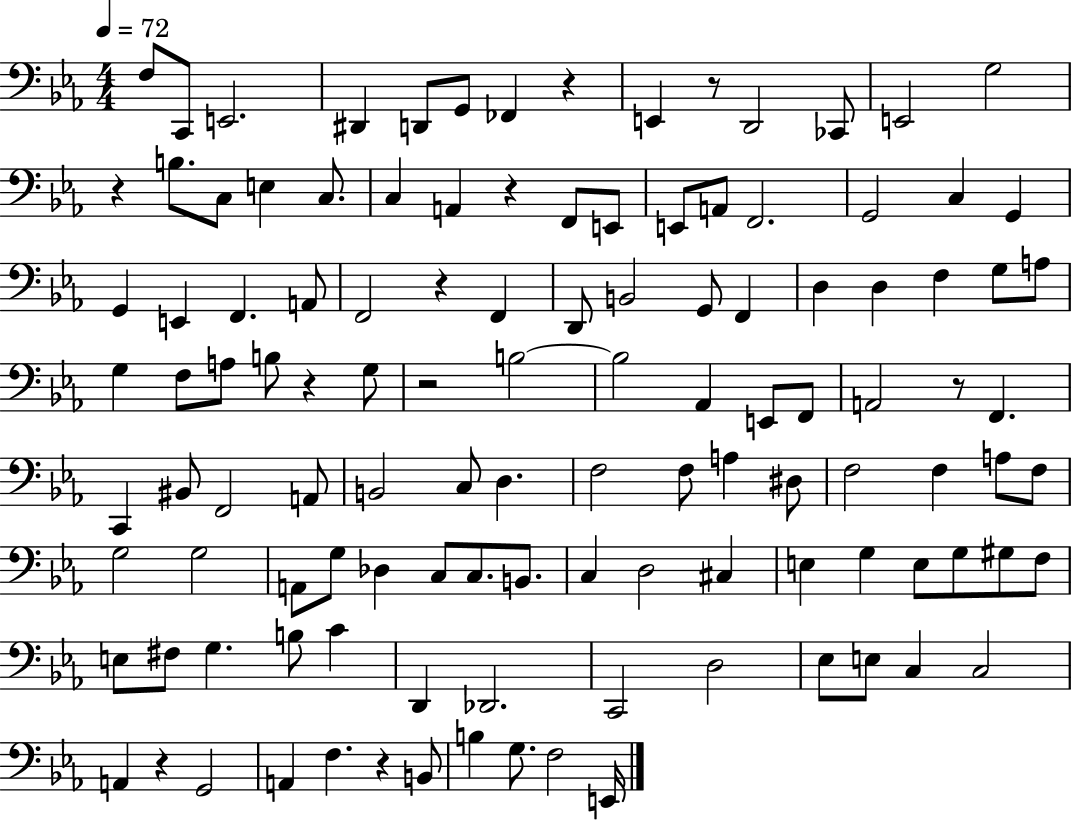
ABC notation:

X:1
T:
M:4/4
L:1/8
Q:1/4=72
K:Eb clef=bass
F, C,, =E,,6 | ^D,,2 =D,, G,, _F,,2 z2 | =E,,2 z D,,4 _C,, | =E,,4 G,4 |
z2 =B,3/2 C, =E,2 C,3/2 | C,2 =A,,2 z2 F,, =E,, | =E,, =A,, F,,6 | G,,4 C,2 G,,2 |
G,,2 =E,,2 F,,3 =A,, | F,,4 z2 F,,2 | D,, =B,,4 G,, F,,2 | D,2 D,2 F,2 G, =A, |
G,2 F, =A, =B, z2 G, | z4 =B,4- | =B,4 A,,2 =E,, F,, | =A,,4 z F,,3 |
C,,2 ^B,, F,,4 =A,, | =B,,4 C, D,3 | F,4 F, =A,2 ^D, | F,4 F,2 =A, F, |
G,4 G,4 | =A,, G, _D,2 C, C,3/2 =B,,3/2 | C,2 D,4 ^C,2 | =E,2 G,2 =E, G, ^G, F, |
=E, ^F, G,3 =B, C2 | D,,2 _D,,6 | C,,4 D,4 | E, =E, C,2 C,4 |
=A,,2 z2 G,,4 | =A,,2 F,3 z2 =B,, | =B,2 G,3/2 F,4 =E,,/2 |]